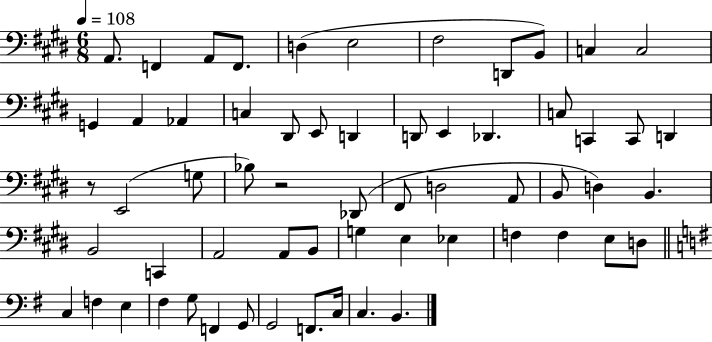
X:1
T:
M:6/8
L:1/8
Q:1/4=108
K:E clef=bass
A,,3/2 =F,,2 A,, =F,,3/2 | (=D,2 E,4 | F,4 =D,, B,,) | =C,2 =C,4 |
=G,,2 A,,2 _A,,2 | =C,2 D,, E,, =D,,2 | =D,, E,,2 _D,,3 | =C, =C,,2 =C,, =D,,2 |
z (E,,4 =G, | _B,) z4 (_D,, | F,, =D,4 A,, | B,, =D,2) B,,3 |
B,,4 =C,,2 | A,,4 A,, B,, | =G,2 E,2 _E,2 | =F,2 =F,2 E, =D, ||
K:Em clef=bass
C,2 =F,2 E,2 | F,2 G, =F,,2 G,, | G,,4 =F,,3/2 C,/2 | C,3 B,,3 |]